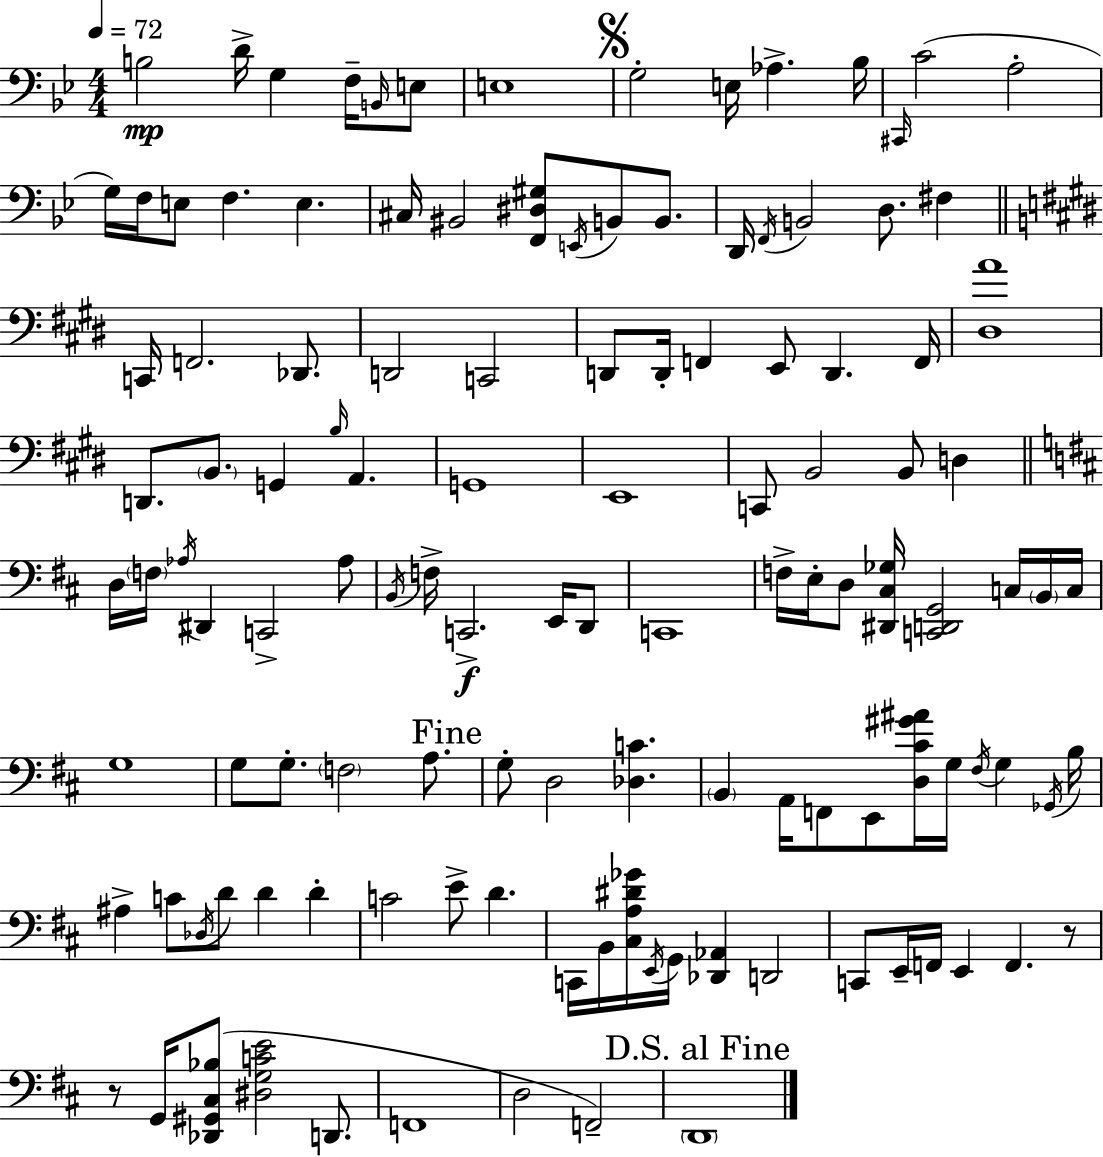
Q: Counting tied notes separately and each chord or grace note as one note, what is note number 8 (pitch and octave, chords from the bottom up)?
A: G3